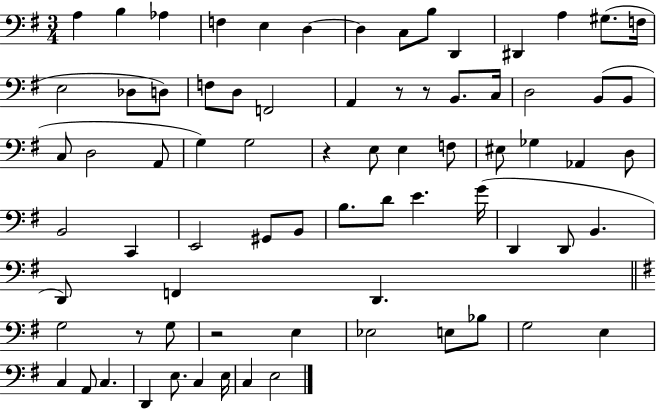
{
  \clef bass
  \numericTimeSignature
  \time 3/4
  \key g \major
  a4 b4 aes4 | f4 e4 d4~ | d4 c8 b8 d,4 | dis,4 a4 gis8.( f16 | \break e2 des8 d8) | f8 d8 f,2 | a,4 r8 r8 b,8. c16 | d2 b,8( b,8 | \break c8 d2 a,8 | g4) g2 | r4 e8 e4 f8 | eis8 ges4 aes,4 d8 | \break b,2 c,4 | e,2 gis,8 b,8 | b8. d'8 e'4. g'16( | d,4 d,8 b,4. | \break d,8) f,4 d,4. | \bar "||" \break \key e \minor g2 r8 g8 | r2 e4 | ees2 e8 bes8 | g2 e4 | \break c4 a,8 c4. | d,4 e8. c4 e16 | c4 e2 | \bar "|."
}